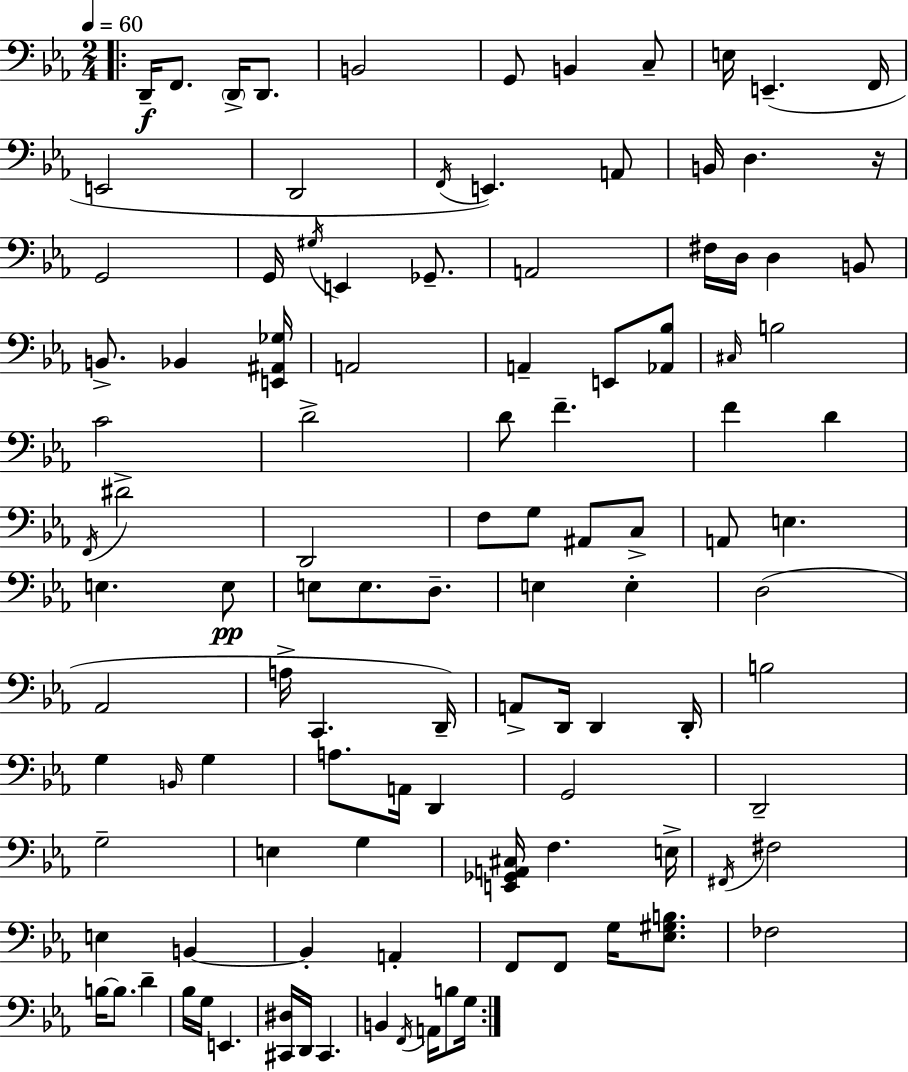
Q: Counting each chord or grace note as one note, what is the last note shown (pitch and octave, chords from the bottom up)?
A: G3